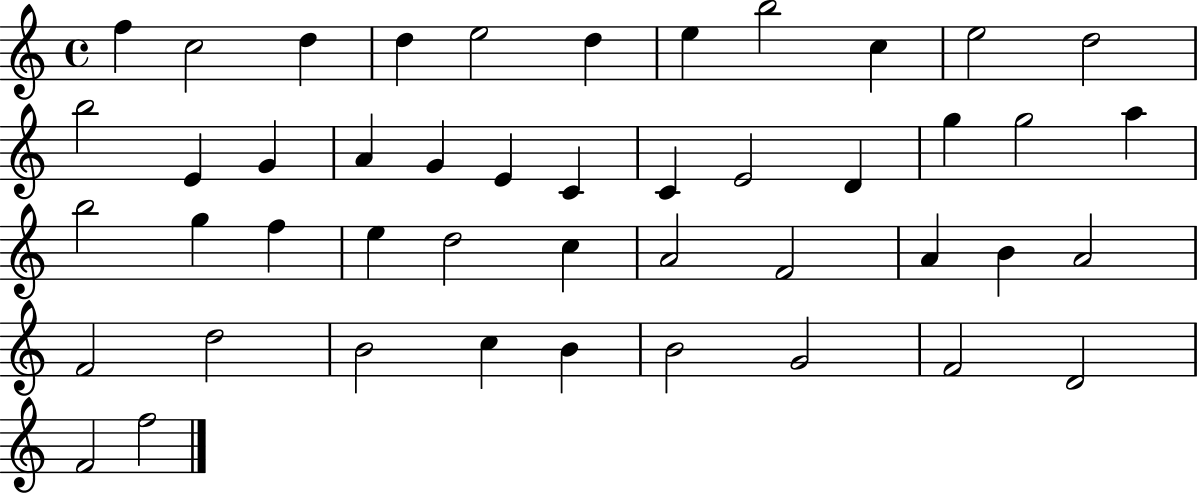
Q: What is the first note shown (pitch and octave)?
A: F5